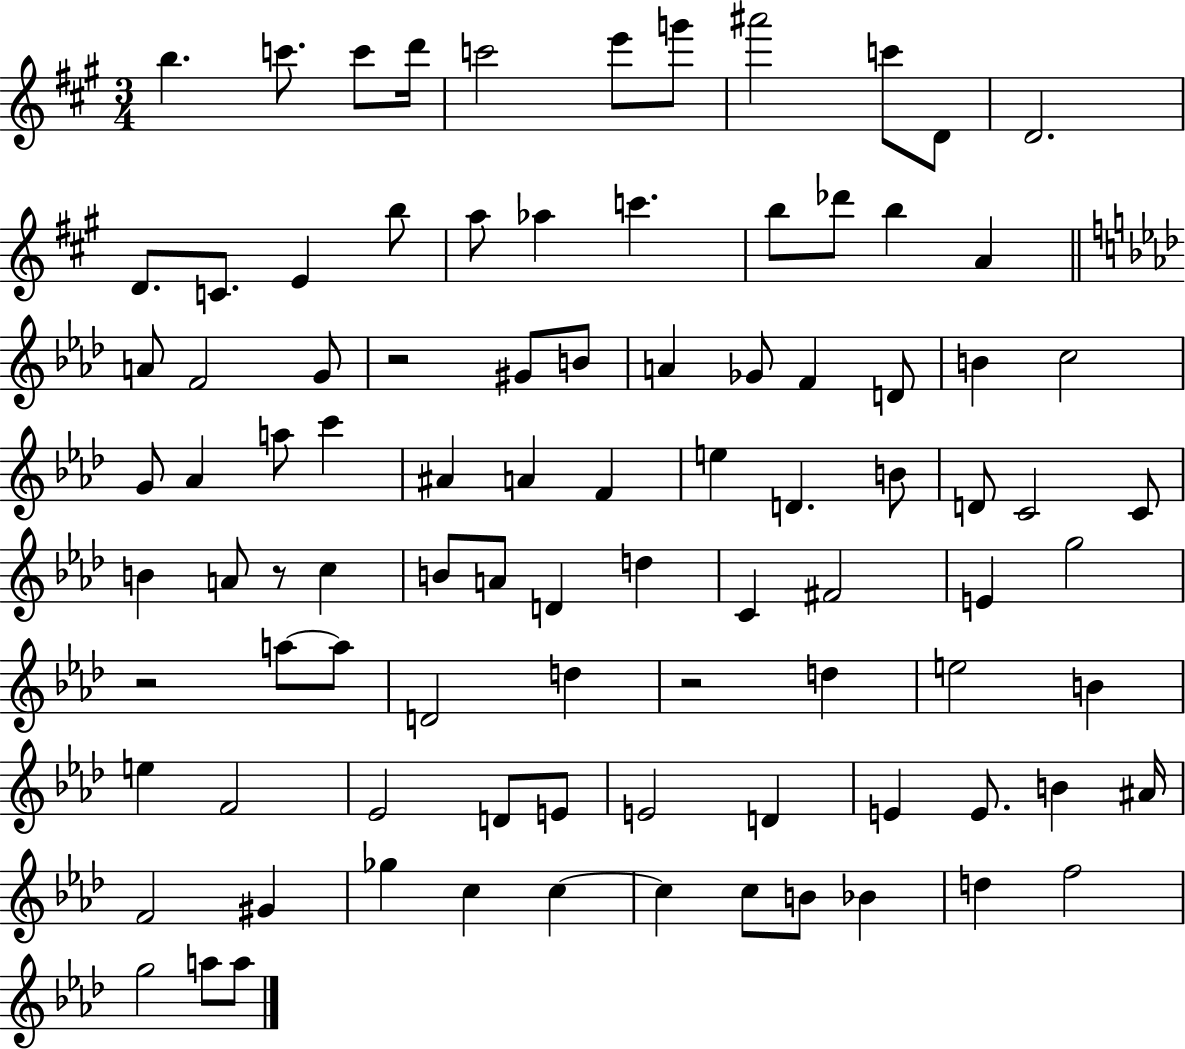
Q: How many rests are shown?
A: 4